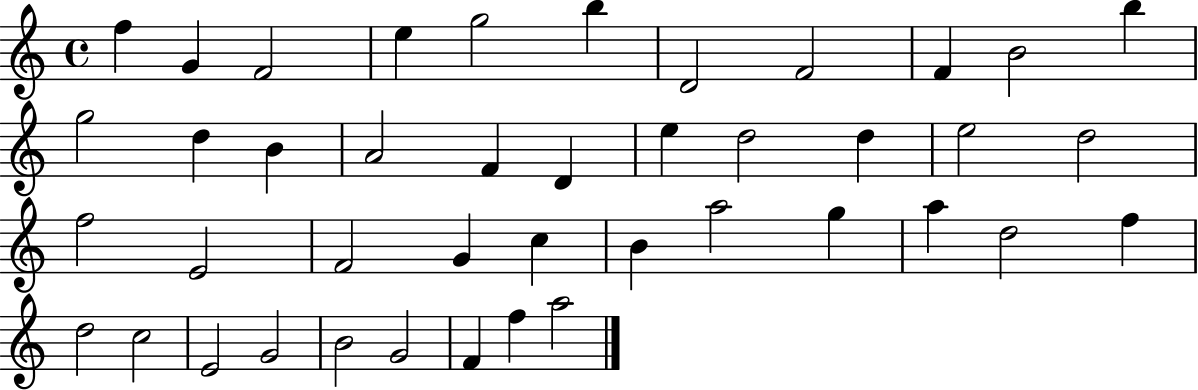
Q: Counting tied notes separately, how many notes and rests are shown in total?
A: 42